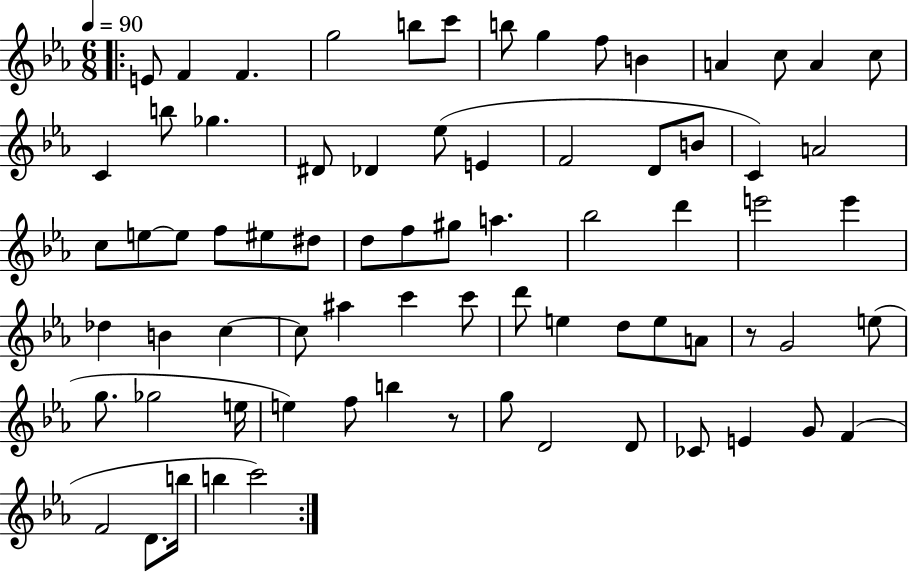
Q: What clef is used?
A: treble